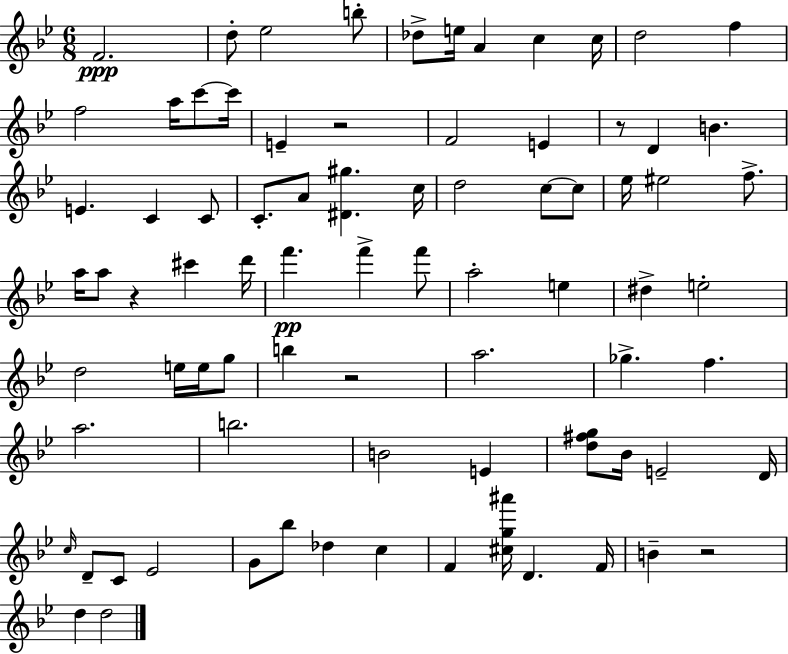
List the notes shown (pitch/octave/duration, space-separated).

F4/h. D5/e Eb5/h B5/e Db5/e E5/s A4/q C5/q C5/s D5/h F5/q F5/h A5/s C6/e C6/s E4/q R/h F4/h E4/q R/e D4/q B4/q. E4/q. C4/q C4/e C4/e. A4/e [D#4,G#5]/q. C5/s D5/h C5/e C5/e Eb5/s E#5/h F5/e. A5/s A5/e R/q C#6/q D6/s F6/q. F6/q F6/e A5/h E5/q D#5/q E5/h D5/h E5/s E5/s G5/e B5/q R/h A5/h. Gb5/q. F5/q. A5/h. B5/h. B4/h E4/q [D5,F#5,G5]/e Bb4/s E4/h D4/s {C5/s} D4/e C4/e Eb4/h G4/e Bb5/e Db5/q C5/q F4/q [C#5,G5,A#6]/s D4/q. F4/s B4/q R/h D5/q D5/h